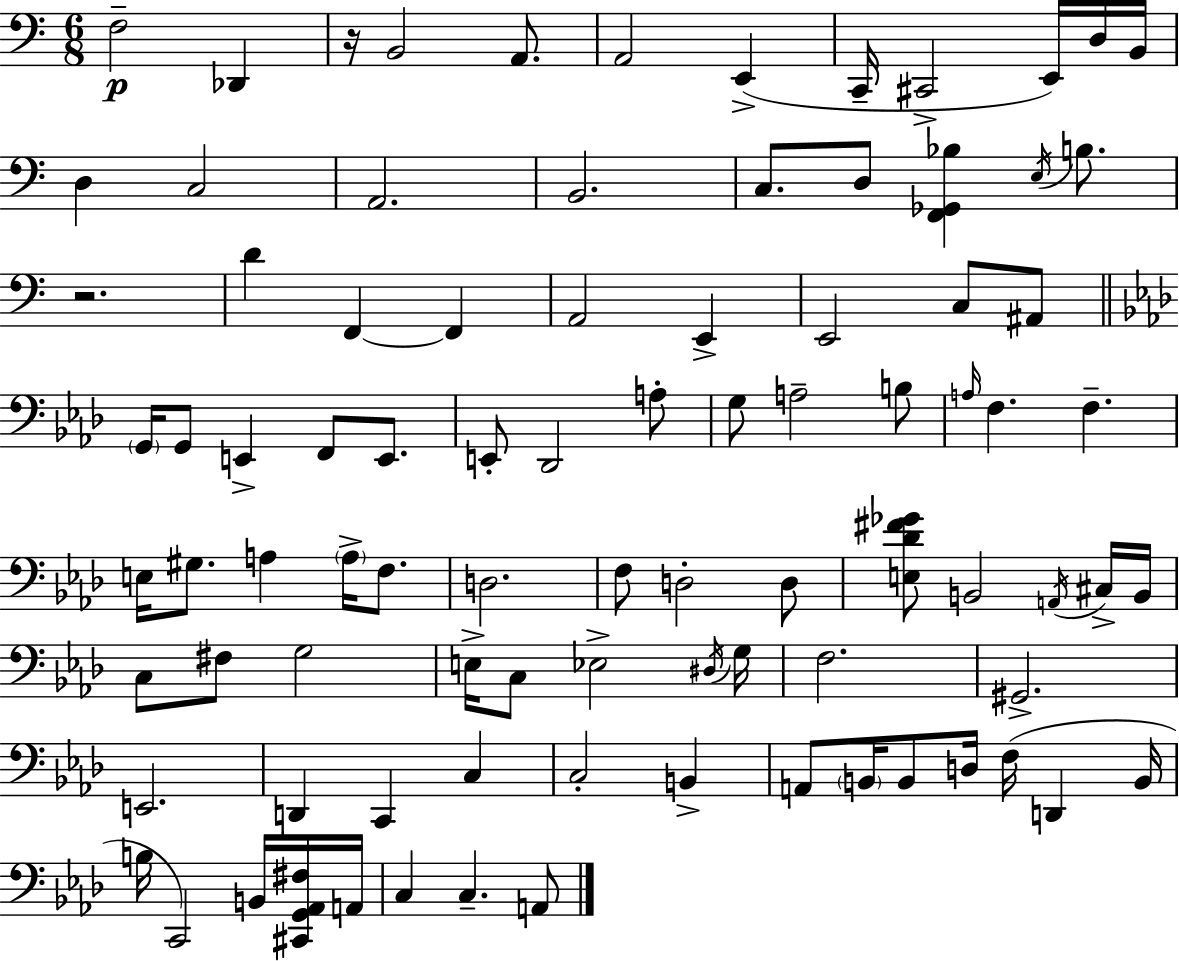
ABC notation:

X:1
T:
M:6/8
L:1/8
K:Am clef=bass
!p!!tenuto!F,4 _D,,2 | z/2 B,,4 A,,3/2 | A,,4 (!accent!E,,2 | !tenuto!C,,/2 !accent!^C,,4 E,,/2) D,/2 B,,/2 |
D,2 C,4 | A,,6 | B,,6 | C,3/2 D, [F,,_G,,_B,]2 {/E,/2} =B,3/2 |
z6 | D2 F,,2- F,,2 | A,,4 !accent!E,,2 | E,,4 C, ^A,, ||
K:Ab clef=bass
G,,/2 G,, !accent!=E,,2 F,, =E,,3/2 | .=E,, D,,4 .=A, | G, !tenuto!=A,4 =B, | {=A,/2} F,3 !tenuto!F,3 |
=E,/2 ^G,3/2 =A,2 !accent!=A,/2 F,3/2 | =D,6 | F, .=D,4 =D, | [=E,D^F_G] =B,,4 {/=A,,/2} !accent!^C,/2 =B,,/2 |
C, ^F, G,4 | !accent!=E,/2 C, !accent!_E,4 {/^D,/2} G,/2 | F,6 | !accent!^G,,6 |
=E,,6 | =D,,2 C,,2 C,2 | .C,4 !accent!=B,,2 | =A,, =B,,/2 =B,, =D,/2 (F,/2 =D,,2 =B,,/2 |
=B,/2 C,,4) =B,,/2 [^C,,G,,A,,^F,]/2 =A,,/2 | C,2 !tenuto!C,3 =A,, |]